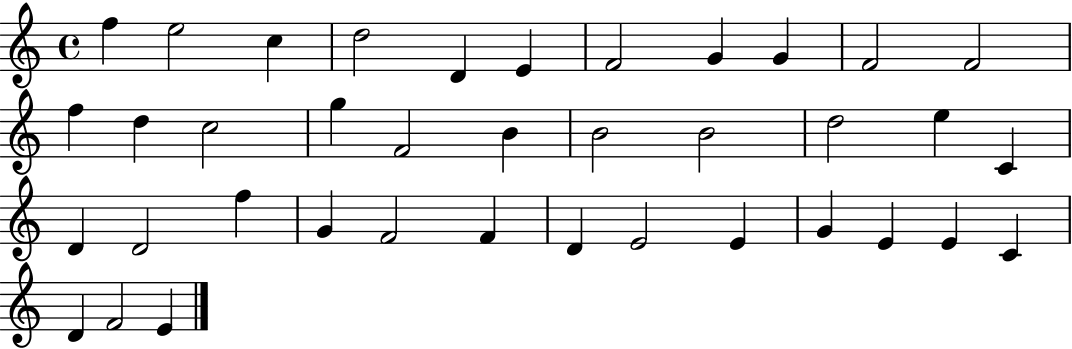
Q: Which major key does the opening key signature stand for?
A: C major